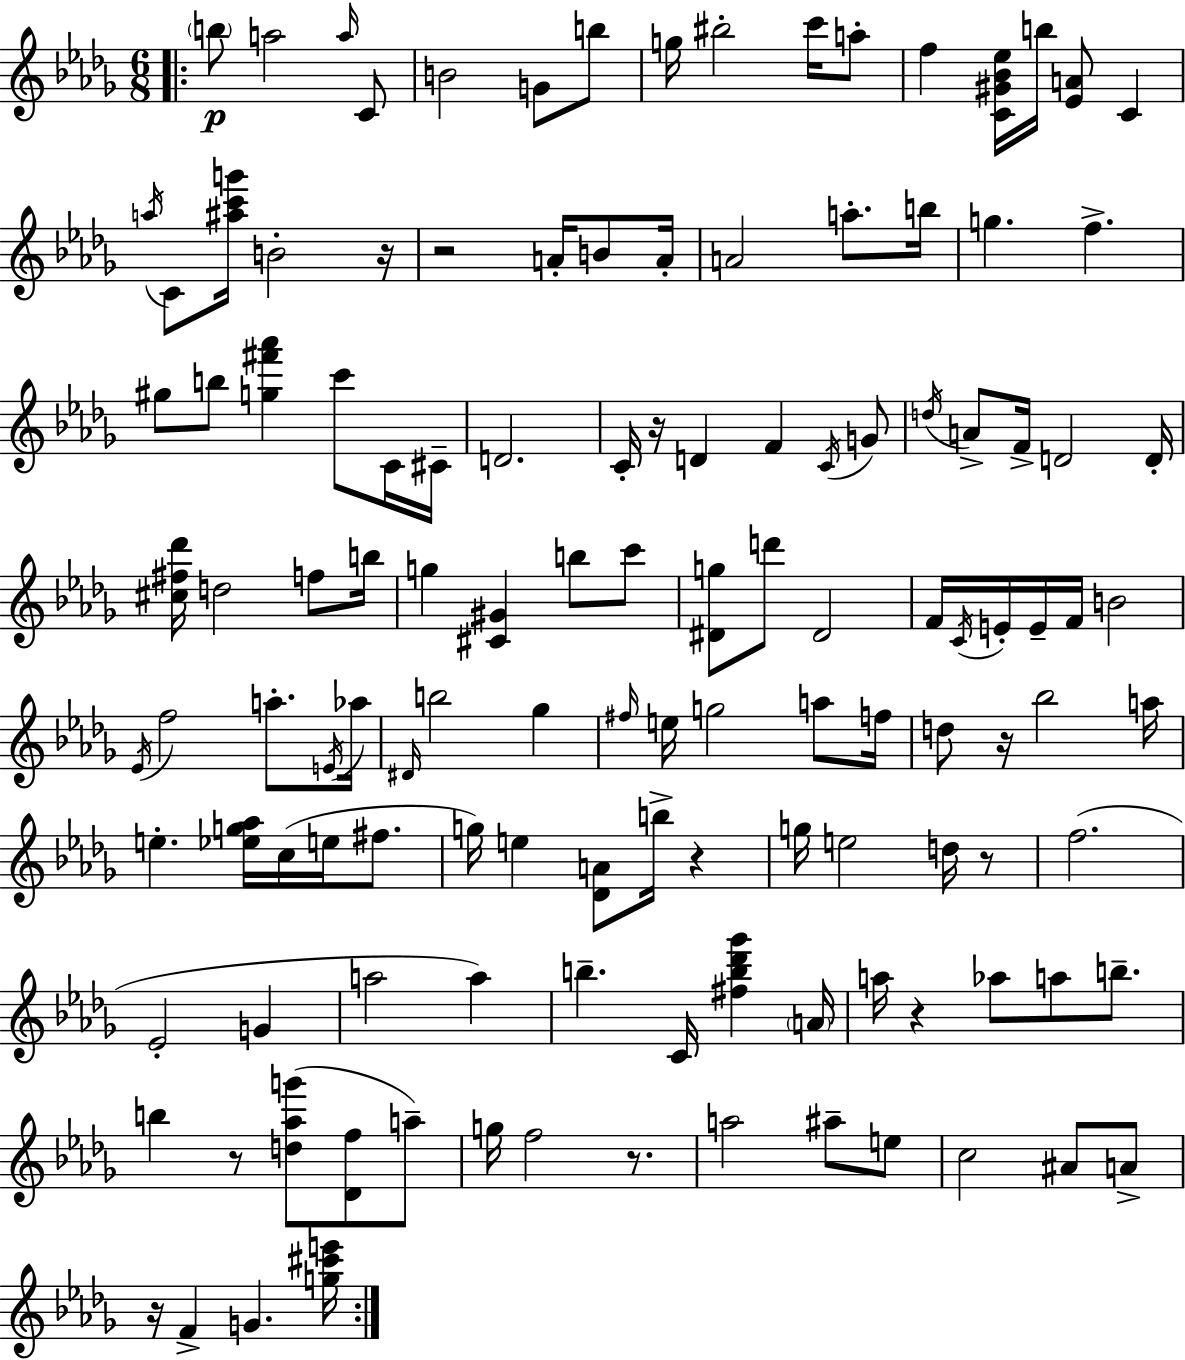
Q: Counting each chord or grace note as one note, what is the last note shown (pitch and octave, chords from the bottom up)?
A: [G5,C#6,E6]